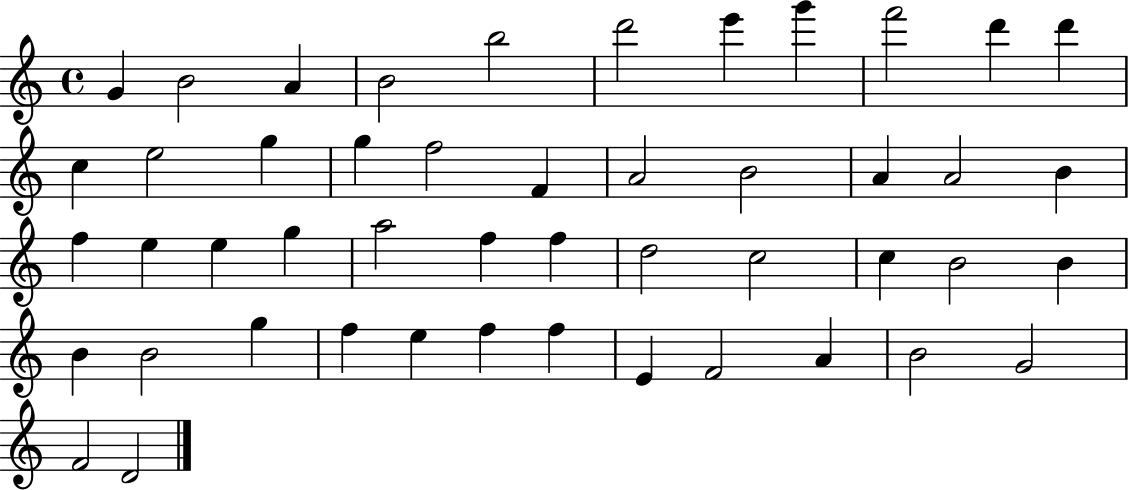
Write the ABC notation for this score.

X:1
T:
M:C
L:1/8
K:C
G2 B4 A2 | B4 b4 | d'4 e'2 g'2 | f'4 d'2 d'2 |
c2 e4 g2 | g2 f4 F2 | A4 B4 | A2 A4 B2 |
f2 e2 e2 g2 | a4 f2 f2 | d4 c4 | c2 B4 B2 |
B2 B4 g2 | f2 e2 f2 f2 | E2 F4 A2 | B4 G4 |
F4 D4 |]